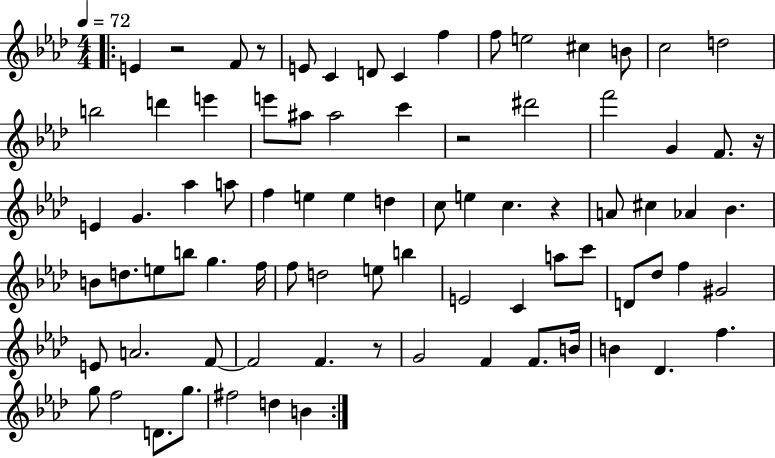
E4/q R/h F4/e R/e E4/e C4/q D4/e C4/q F5/q F5/e E5/h C#5/q B4/e C5/h D5/h B5/h D6/q E6/q E6/e A#5/e A#5/h C6/q R/h D#6/h F6/h G4/q F4/e. R/s E4/q G4/q. Ab5/q A5/e F5/q E5/q E5/q D5/q C5/e E5/q C5/q. R/q A4/e C#5/q Ab4/q Bb4/q. B4/e D5/e. E5/e B5/e G5/q. F5/s F5/e D5/h E5/e B5/q E4/h C4/q A5/e C6/e D4/e Db5/e F5/q G#4/h E4/e A4/h. F4/e F4/h F4/q. R/e G4/h F4/q F4/e. B4/s B4/q Db4/q. F5/q. G5/e F5/h D4/e. G5/e. F#5/h D5/q B4/q